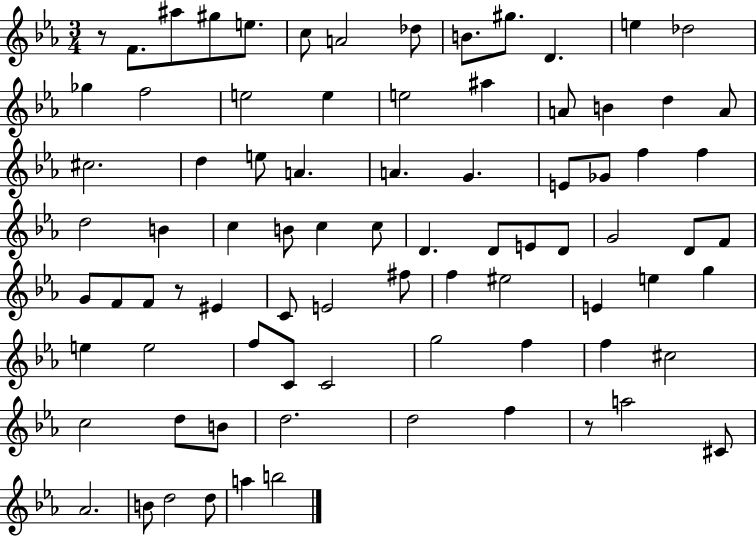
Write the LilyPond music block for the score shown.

{
  \clef treble
  \numericTimeSignature
  \time 3/4
  \key ees \major
  r8 f'8. ais''8 gis''8 e''8. | c''8 a'2 des''8 | b'8. gis''8. d'4. | e''4 des''2 | \break ges''4 f''2 | e''2 e''4 | e''2 ais''4 | a'8 b'4 d''4 a'8 | \break cis''2. | d''4 e''8 a'4. | a'4. g'4. | e'8 ges'8 f''4 f''4 | \break d''2 b'4 | c''4 b'8 c''4 c''8 | d'4. d'8 e'8 d'8 | g'2 d'8 f'8 | \break g'8 f'8 f'8 r8 eis'4 | c'8 e'2 fis''8 | f''4 eis''2 | e'4 e''4 g''4 | \break e''4 e''2 | f''8 c'8 c'2 | g''2 f''4 | f''4 cis''2 | \break c''2 d''8 b'8 | d''2. | d''2 f''4 | r8 a''2 cis'8 | \break aes'2. | b'8 d''2 d''8 | a''4 b''2 | \bar "|."
}